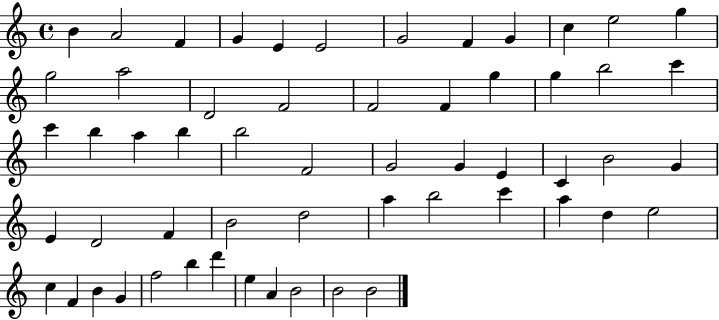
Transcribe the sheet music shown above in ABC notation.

X:1
T:
M:C
L:1/8
K:C
B2 A4 F2 | G2 E2 E4 | G4 F2 G2 | c2 e4 g2 |
g4 a4 | D4 F4 | F4 F2 g2 | g2 b4 c'2 |
c'2 b2 a2 b2 | b4 F4 | G4 G2 E2 | C2 B4 G2 |
E2 D4 F2 | B4 d4 | a2 b4 c'2 | a2 d2 e4 |
c2 F2 B2 G2 | f4 b2 d'2 | e2 A2 B4 | B4 B4 |]